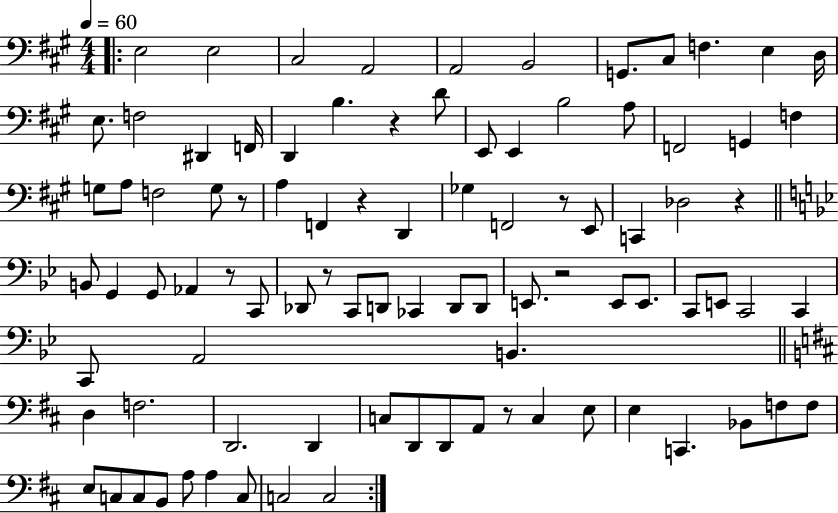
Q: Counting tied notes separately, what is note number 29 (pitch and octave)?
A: G3